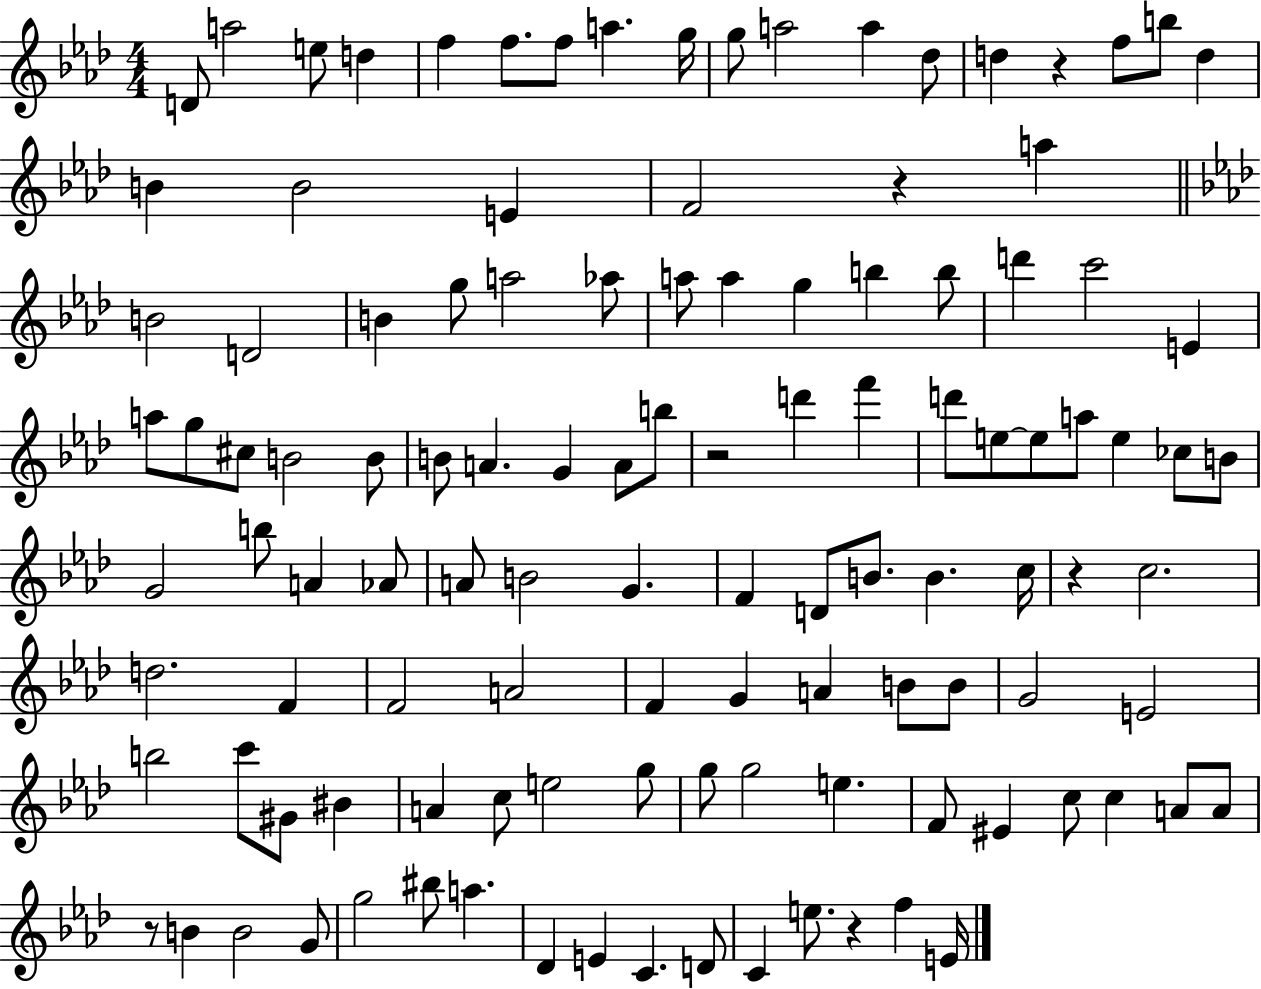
X:1
T:
M:4/4
L:1/8
K:Ab
=D =a4 =e =d2 | f2 f3/2 f =a3 g/2 | g =a4 =a2 d | =d2 z2 f =b =d2 |
=B2 =B4 =E2 | F4 z2 =a2 ||
K:Ab
=B4 =D4 | =B2 g =a4 _a | =a =a2 g2 =b2 =b | =d'2 c'4 =E2 |
=a g ^c =B4 =B | =B =A3 G2 =A =b | z4 =d'2 f'2 | =d' =e- =e =a =e2 _c =B |
G4 =b =A2 _A | =A =B4 G3 | F2 =D =B3/2 =B3 c/2 | z2 c6 |
=d6 F2 | F4 =A4 | F2 G2 =A2 =B =B | G4 =E4 |
=b4 c' ^G ^B2 | =A2 c =e4 g | g g4 =e3 | F ^E2 c c2 =A =A |
z =B2 =B4 G | g4 ^b =a3 | D2 =E2 C3 =D | C2 =e3/2 z2 f2 =E/2 |]